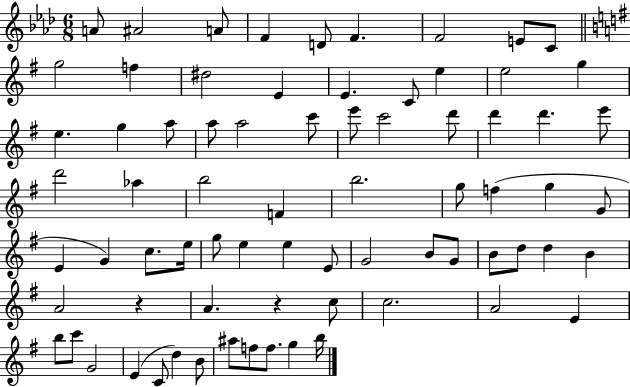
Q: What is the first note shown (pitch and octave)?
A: A4